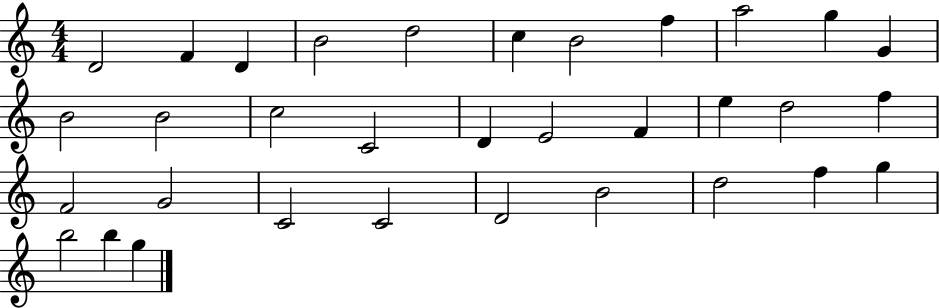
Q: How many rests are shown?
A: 0